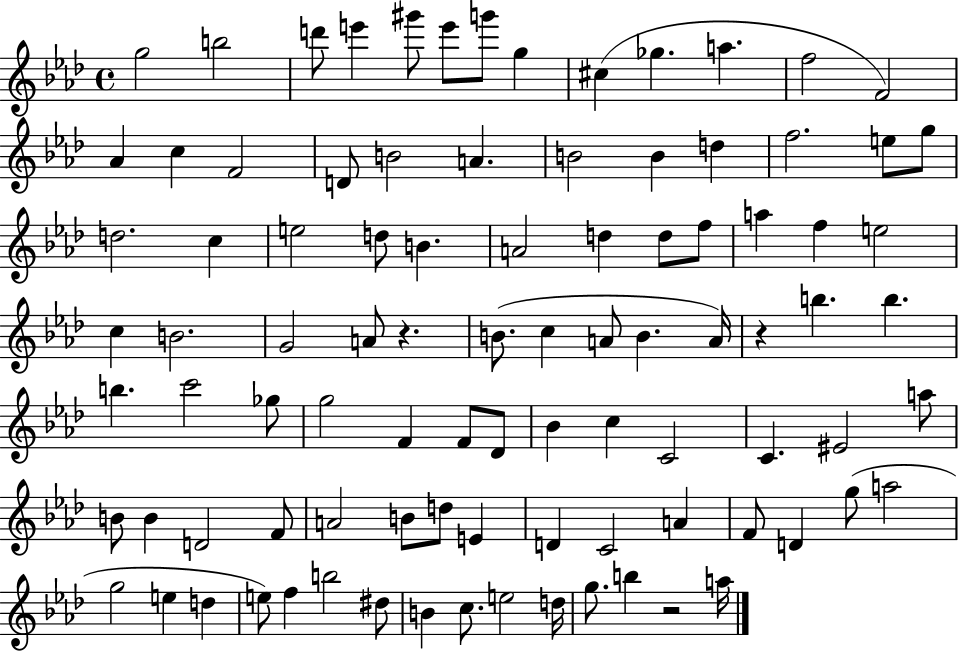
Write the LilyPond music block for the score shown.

{
  \clef treble
  \time 4/4
  \defaultTimeSignature
  \key aes \major
  g''2 b''2 | d'''8 e'''4 gis'''8 e'''8 g'''8 g''4 | cis''4( ges''4. a''4. | f''2 f'2) | \break aes'4 c''4 f'2 | d'8 b'2 a'4. | b'2 b'4 d''4 | f''2. e''8 g''8 | \break d''2. c''4 | e''2 d''8 b'4. | a'2 d''4 d''8 f''8 | a''4 f''4 e''2 | \break c''4 b'2. | g'2 a'8 r4. | b'8.( c''4 a'8 b'4. a'16) | r4 b''4. b''4. | \break b''4. c'''2 ges''8 | g''2 f'4 f'8 des'8 | bes'4 c''4 c'2 | c'4. eis'2 a''8 | \break b'8 b'4 d'2 f'8 | a'2 b'8 d''8 e'4 | d'4 c'2 a'4 | f'8 d'4 g''8( a''2 | \break g''2 e''4 d''4 | e''8) f''4 b''2 dis''8 | b'4 c''8. e''2 d''16 | g''8. b''4 r2 a''16 | \break \bar "|."
}